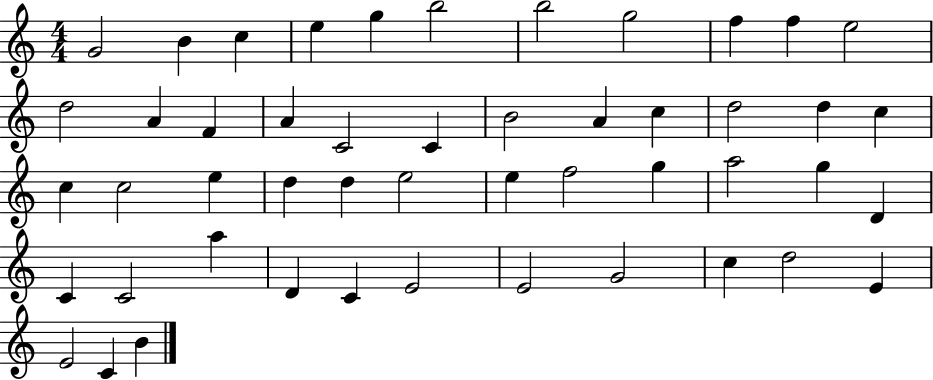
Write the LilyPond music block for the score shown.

{
  \clef treble
  \numericTimeSignature
  \time 4/4
  \key c \major
  g'2 b'4 c''4 | e''4 g''4 b''2 | b''2 g''2 | f''4 f''4 e''2 | \break d''2 a'4 f'4 | a'4 c'2 c'4 | b'2 a'4 c''4 | d''2 d''4 c''4 | \break c''4 c''2 e''4 | d''4 d''4 e''2 | e''4 f''2 g''4 | a''2 g''4 d'4 | \break c'4 c'2 a''4 | d'4 c'4 e'2 | e'2 g'2 | c''4 d''2 e'4 | \break e'2 c'4 b'4 | \bar "|."
}